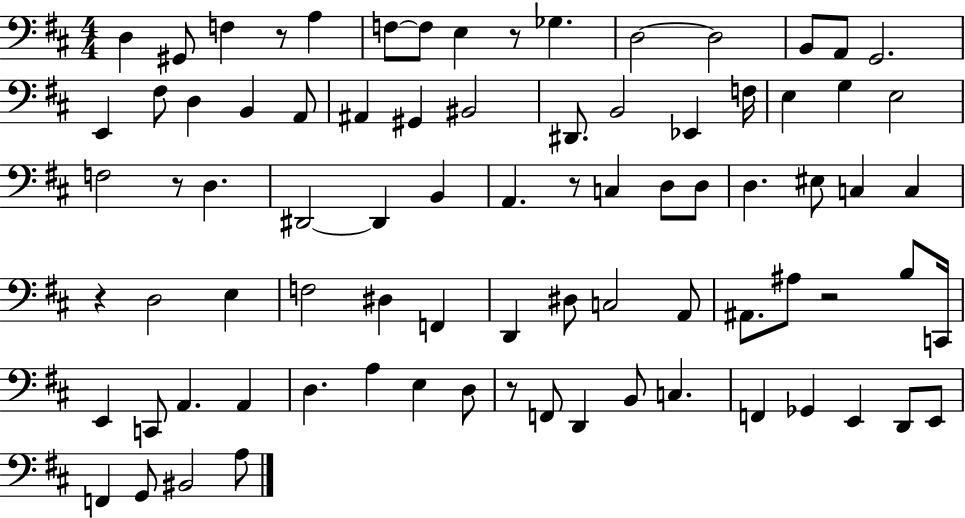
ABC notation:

X:1
T:
M:4/4
L:1/8
K:D clef=bass
D,2 ^G,, =F,2 z A,2 | =F,- =F, E,2 z _G,3 | D,4- D,4 | B,, A,, G,,6 |
E,,2 F, D,2 B,,2 A,, | ^A,,2 ^G,,2 ^B,,4 | ^D,,3/2 B,,4 _E,,2 =F,/2 | E,2 G,2 E,4 |
=F,4 z D,3 | ^D,,4- ^D,,2 B,,2 | A,,3 z =C,2 D, D, | D,3 ^E, =C,2 =C,2 |
z2 D,4 E,2 | =F,4 ^D,2 =F,,2 | D,,2 ^D, =C,4 A,, | ^A,,3/2 ^A, z4 B, =C,,/2 |
E,,2 =C,, A,,3 A,,2 | D,3 A,2 E,2 D, | z =F,, D,,2 B,, =C,3 | =F,,2 _G,,2 E,,2 D,, E,, |
=F,,2 G,, ^B,,4 A, |]